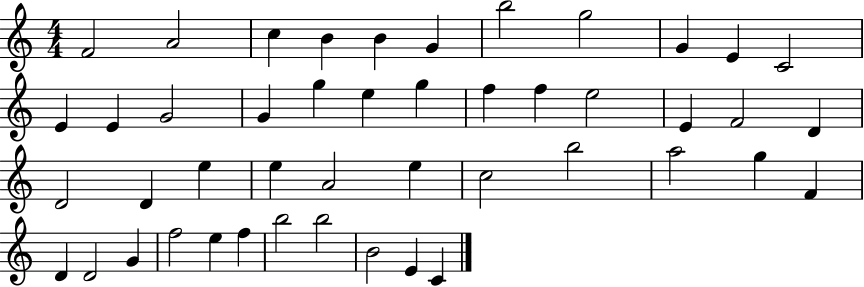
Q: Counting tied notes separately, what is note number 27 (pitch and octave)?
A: E5